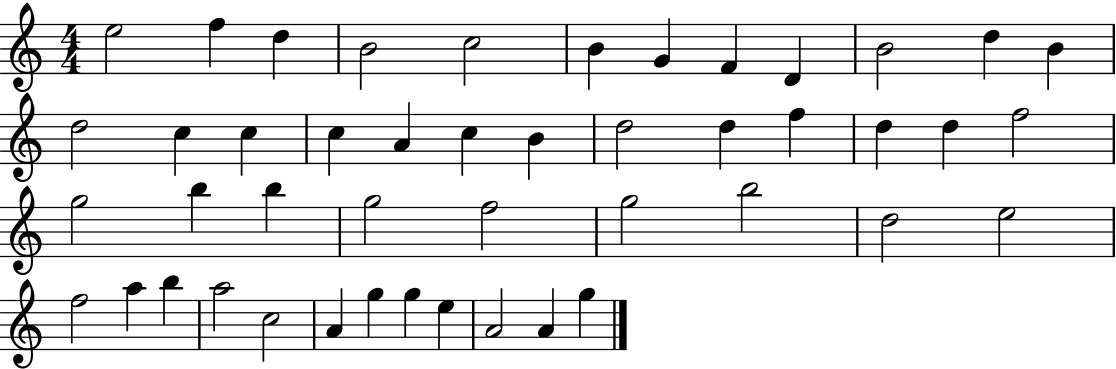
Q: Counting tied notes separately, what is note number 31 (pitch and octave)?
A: G5